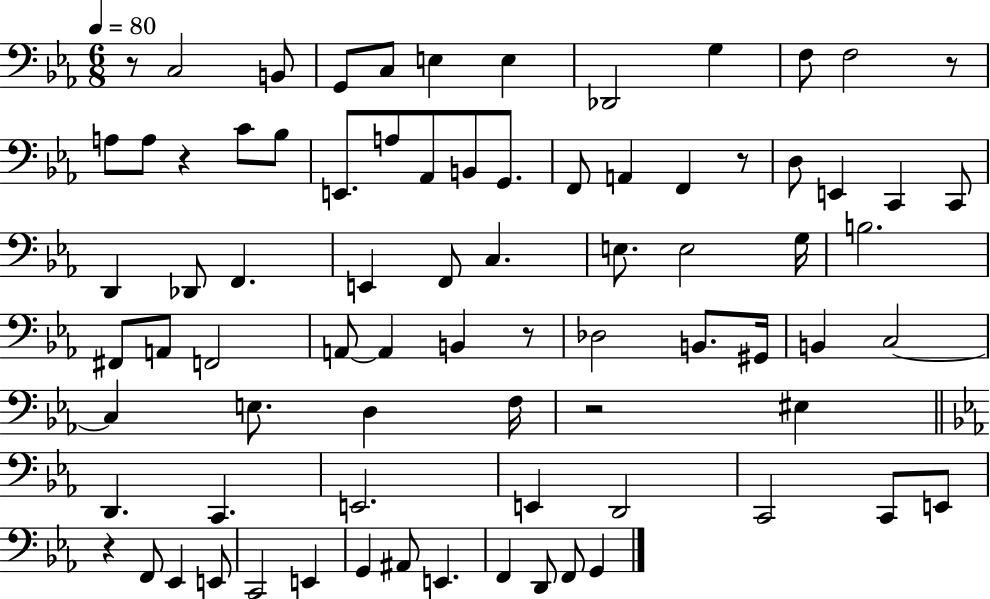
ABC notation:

X:1
T:
M:6/8
L:1/8
Q:1/4=80
K:Eb clef=bass
z C,4 =B,, | G,, C, =E,2 =E,2 | _D,,4 G,2 | F, F,4 z |
=A, =A, z2 C B, | =E,,3/2 =A, _A,, =B,, G,,3/2 | F,, =A,,2 F,,2 z | D, =E,,2 C,,2 C,, |
D,,2 _D,, F,,3 | =E,,2 F,, C,3 | =E,3/2 =E,4 G,/2 | =B,6 |
^F,, =A,, =F,,4 | =A,,- =A,,2 =B,,2 z | _D,4 =B,,3/2 ^G,,/2 | =B,,2 C,4- |
C,2 =E,3/2 D,2 F,/2 | z4 ^E,2 ||
K:Cm clef=bass
D,,3 C,,3 | =E,,6 | =E,,2 D,,4 | C,,4 C,, =E,, |
z2 F,, E,,2 =E,, | C,,4 =E,,2 | G,,2 ^A,, =E,,3 | F,,2 D,, F,, G,,2 |]